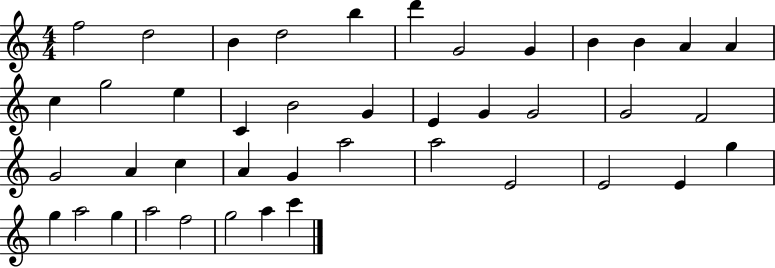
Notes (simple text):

F5/h D5/h B4/q D5/h B5/q D6/q G4/h G4/q B4/q B4/q A4/q A4/q C5/q G5/h E5/q C4/q B4/h G4/q E4/q G4/q G4/h G4/h F4/h G4/h A4/q C5/q A4/q G4/q A5/h A5/h E4/h E4/h E4/q G5/q G5/q A5/h G5/q A5/h F5/h G5/h A5/q C6/q